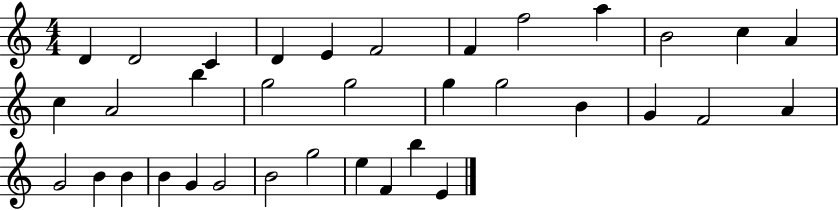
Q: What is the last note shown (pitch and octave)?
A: E4